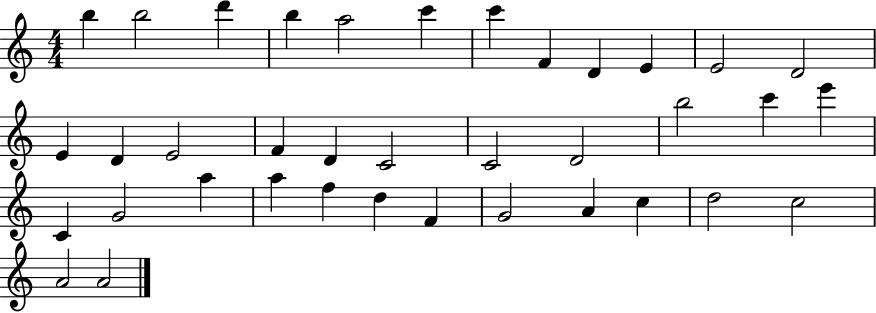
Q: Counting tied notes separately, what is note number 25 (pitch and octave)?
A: G4